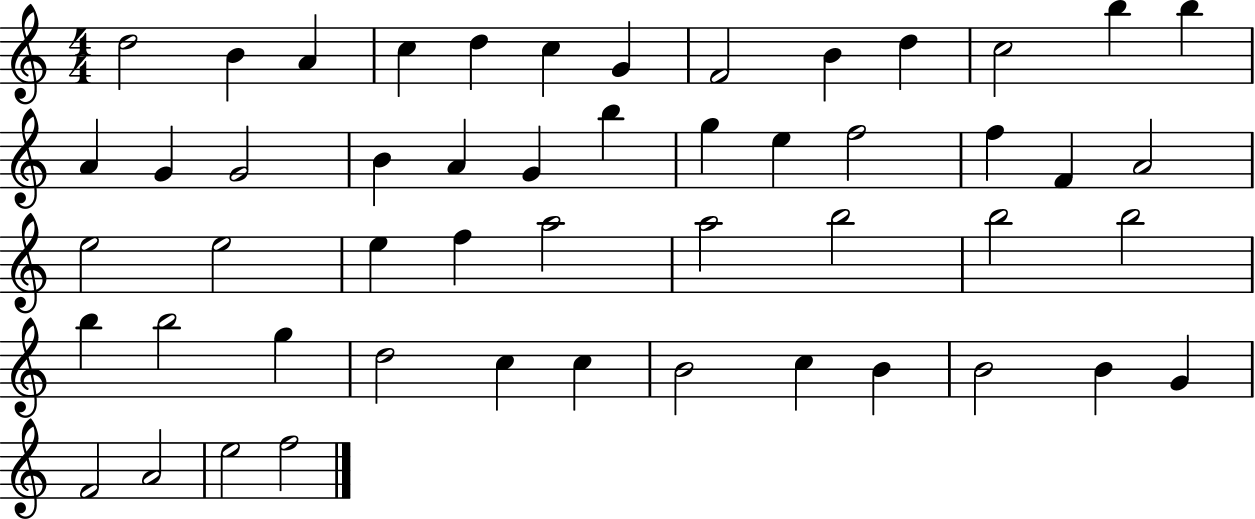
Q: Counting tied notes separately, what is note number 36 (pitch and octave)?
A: B5